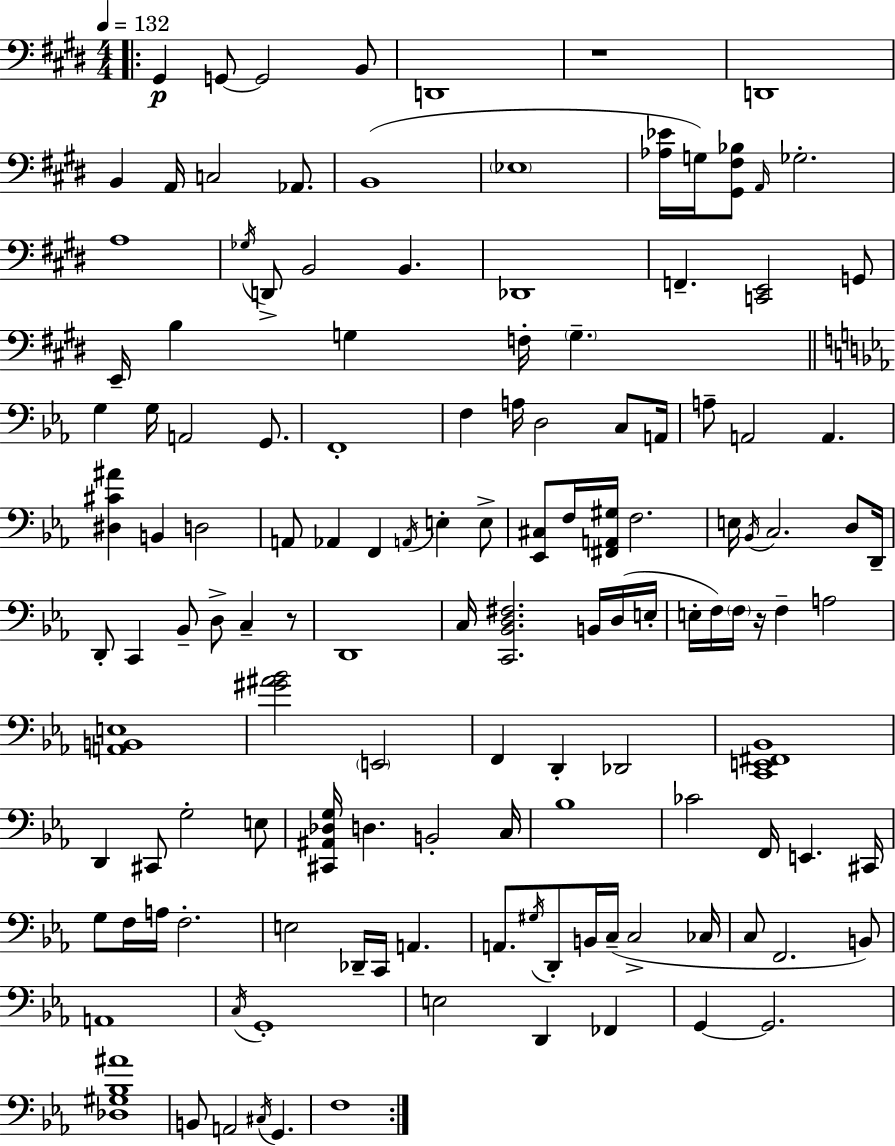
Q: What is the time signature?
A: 4/4